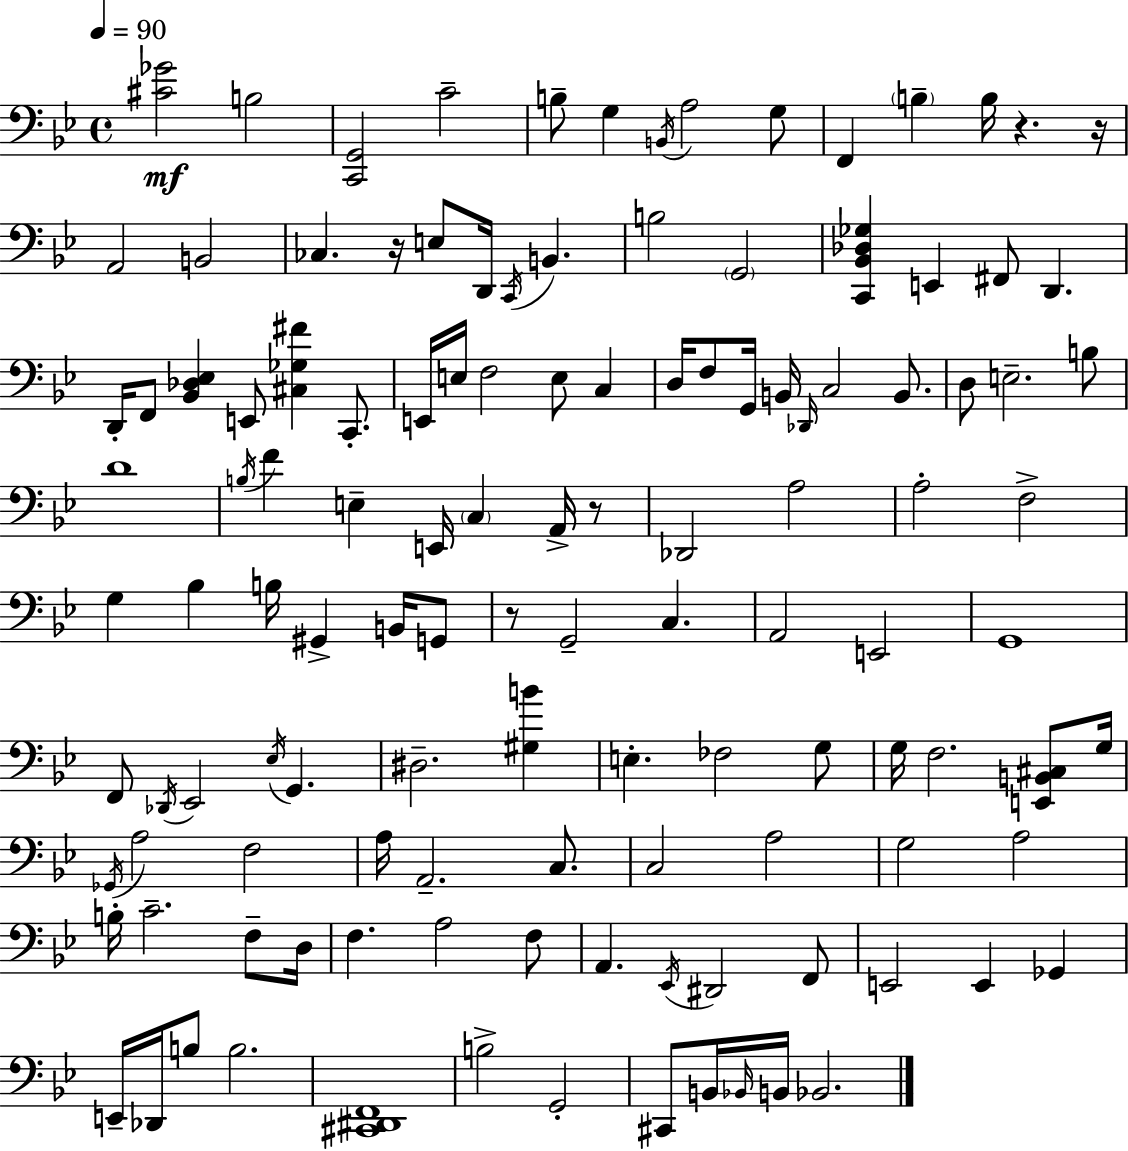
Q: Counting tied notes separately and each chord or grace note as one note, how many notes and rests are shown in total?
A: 123